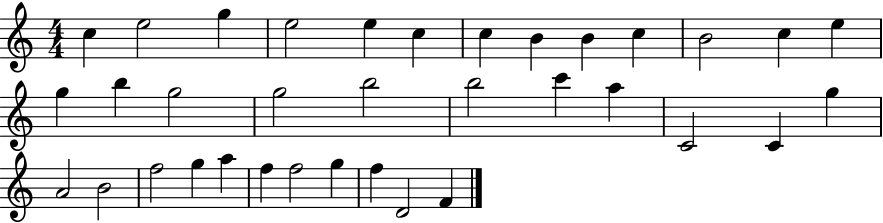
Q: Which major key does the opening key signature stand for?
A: C major